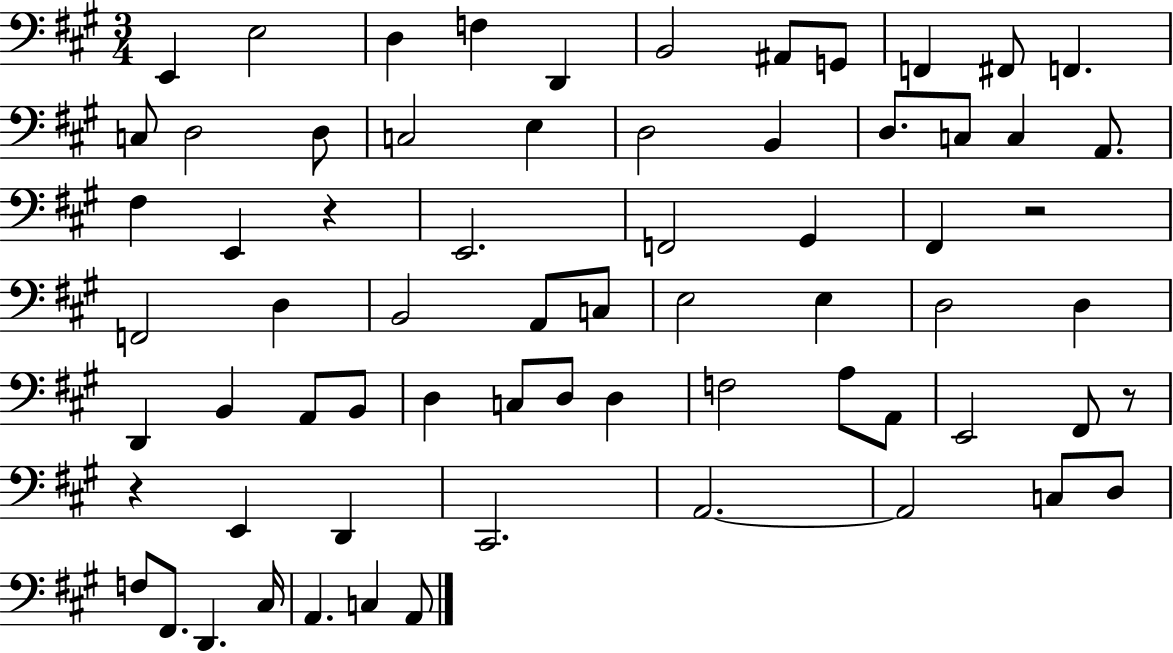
{
  \clef bass
  \numericTimeSignature
  \time 3/4
  \key a \major
  e,4 e2 | d4 f4 d,4 | b,2 ais,8 g,8 | f,4 fis,8 f,4. | \break c8 d2 d8 | c2 e4 | d2 b,4 | d8. c8 c4 a,8. | \break fis4 e,4 r4 | e,2. | f,2 gis,4 | fis,4 r2 | \break f,2 d4 | b,2 a,8 c8 | e2 e4 | d2 d4 | \break d,4 b,4 a,8 b,8 | d4 c8 d8 d4 | f2 a8 a,8 | e,2 fis,8 r8 | \break r4 e,4 d,4 | cis,2. | a,2.~ | a,2 c8 d8 | \break f8 fis,8. d,4. cis16 | a,4. c4 a,8 | \bar "|."
}